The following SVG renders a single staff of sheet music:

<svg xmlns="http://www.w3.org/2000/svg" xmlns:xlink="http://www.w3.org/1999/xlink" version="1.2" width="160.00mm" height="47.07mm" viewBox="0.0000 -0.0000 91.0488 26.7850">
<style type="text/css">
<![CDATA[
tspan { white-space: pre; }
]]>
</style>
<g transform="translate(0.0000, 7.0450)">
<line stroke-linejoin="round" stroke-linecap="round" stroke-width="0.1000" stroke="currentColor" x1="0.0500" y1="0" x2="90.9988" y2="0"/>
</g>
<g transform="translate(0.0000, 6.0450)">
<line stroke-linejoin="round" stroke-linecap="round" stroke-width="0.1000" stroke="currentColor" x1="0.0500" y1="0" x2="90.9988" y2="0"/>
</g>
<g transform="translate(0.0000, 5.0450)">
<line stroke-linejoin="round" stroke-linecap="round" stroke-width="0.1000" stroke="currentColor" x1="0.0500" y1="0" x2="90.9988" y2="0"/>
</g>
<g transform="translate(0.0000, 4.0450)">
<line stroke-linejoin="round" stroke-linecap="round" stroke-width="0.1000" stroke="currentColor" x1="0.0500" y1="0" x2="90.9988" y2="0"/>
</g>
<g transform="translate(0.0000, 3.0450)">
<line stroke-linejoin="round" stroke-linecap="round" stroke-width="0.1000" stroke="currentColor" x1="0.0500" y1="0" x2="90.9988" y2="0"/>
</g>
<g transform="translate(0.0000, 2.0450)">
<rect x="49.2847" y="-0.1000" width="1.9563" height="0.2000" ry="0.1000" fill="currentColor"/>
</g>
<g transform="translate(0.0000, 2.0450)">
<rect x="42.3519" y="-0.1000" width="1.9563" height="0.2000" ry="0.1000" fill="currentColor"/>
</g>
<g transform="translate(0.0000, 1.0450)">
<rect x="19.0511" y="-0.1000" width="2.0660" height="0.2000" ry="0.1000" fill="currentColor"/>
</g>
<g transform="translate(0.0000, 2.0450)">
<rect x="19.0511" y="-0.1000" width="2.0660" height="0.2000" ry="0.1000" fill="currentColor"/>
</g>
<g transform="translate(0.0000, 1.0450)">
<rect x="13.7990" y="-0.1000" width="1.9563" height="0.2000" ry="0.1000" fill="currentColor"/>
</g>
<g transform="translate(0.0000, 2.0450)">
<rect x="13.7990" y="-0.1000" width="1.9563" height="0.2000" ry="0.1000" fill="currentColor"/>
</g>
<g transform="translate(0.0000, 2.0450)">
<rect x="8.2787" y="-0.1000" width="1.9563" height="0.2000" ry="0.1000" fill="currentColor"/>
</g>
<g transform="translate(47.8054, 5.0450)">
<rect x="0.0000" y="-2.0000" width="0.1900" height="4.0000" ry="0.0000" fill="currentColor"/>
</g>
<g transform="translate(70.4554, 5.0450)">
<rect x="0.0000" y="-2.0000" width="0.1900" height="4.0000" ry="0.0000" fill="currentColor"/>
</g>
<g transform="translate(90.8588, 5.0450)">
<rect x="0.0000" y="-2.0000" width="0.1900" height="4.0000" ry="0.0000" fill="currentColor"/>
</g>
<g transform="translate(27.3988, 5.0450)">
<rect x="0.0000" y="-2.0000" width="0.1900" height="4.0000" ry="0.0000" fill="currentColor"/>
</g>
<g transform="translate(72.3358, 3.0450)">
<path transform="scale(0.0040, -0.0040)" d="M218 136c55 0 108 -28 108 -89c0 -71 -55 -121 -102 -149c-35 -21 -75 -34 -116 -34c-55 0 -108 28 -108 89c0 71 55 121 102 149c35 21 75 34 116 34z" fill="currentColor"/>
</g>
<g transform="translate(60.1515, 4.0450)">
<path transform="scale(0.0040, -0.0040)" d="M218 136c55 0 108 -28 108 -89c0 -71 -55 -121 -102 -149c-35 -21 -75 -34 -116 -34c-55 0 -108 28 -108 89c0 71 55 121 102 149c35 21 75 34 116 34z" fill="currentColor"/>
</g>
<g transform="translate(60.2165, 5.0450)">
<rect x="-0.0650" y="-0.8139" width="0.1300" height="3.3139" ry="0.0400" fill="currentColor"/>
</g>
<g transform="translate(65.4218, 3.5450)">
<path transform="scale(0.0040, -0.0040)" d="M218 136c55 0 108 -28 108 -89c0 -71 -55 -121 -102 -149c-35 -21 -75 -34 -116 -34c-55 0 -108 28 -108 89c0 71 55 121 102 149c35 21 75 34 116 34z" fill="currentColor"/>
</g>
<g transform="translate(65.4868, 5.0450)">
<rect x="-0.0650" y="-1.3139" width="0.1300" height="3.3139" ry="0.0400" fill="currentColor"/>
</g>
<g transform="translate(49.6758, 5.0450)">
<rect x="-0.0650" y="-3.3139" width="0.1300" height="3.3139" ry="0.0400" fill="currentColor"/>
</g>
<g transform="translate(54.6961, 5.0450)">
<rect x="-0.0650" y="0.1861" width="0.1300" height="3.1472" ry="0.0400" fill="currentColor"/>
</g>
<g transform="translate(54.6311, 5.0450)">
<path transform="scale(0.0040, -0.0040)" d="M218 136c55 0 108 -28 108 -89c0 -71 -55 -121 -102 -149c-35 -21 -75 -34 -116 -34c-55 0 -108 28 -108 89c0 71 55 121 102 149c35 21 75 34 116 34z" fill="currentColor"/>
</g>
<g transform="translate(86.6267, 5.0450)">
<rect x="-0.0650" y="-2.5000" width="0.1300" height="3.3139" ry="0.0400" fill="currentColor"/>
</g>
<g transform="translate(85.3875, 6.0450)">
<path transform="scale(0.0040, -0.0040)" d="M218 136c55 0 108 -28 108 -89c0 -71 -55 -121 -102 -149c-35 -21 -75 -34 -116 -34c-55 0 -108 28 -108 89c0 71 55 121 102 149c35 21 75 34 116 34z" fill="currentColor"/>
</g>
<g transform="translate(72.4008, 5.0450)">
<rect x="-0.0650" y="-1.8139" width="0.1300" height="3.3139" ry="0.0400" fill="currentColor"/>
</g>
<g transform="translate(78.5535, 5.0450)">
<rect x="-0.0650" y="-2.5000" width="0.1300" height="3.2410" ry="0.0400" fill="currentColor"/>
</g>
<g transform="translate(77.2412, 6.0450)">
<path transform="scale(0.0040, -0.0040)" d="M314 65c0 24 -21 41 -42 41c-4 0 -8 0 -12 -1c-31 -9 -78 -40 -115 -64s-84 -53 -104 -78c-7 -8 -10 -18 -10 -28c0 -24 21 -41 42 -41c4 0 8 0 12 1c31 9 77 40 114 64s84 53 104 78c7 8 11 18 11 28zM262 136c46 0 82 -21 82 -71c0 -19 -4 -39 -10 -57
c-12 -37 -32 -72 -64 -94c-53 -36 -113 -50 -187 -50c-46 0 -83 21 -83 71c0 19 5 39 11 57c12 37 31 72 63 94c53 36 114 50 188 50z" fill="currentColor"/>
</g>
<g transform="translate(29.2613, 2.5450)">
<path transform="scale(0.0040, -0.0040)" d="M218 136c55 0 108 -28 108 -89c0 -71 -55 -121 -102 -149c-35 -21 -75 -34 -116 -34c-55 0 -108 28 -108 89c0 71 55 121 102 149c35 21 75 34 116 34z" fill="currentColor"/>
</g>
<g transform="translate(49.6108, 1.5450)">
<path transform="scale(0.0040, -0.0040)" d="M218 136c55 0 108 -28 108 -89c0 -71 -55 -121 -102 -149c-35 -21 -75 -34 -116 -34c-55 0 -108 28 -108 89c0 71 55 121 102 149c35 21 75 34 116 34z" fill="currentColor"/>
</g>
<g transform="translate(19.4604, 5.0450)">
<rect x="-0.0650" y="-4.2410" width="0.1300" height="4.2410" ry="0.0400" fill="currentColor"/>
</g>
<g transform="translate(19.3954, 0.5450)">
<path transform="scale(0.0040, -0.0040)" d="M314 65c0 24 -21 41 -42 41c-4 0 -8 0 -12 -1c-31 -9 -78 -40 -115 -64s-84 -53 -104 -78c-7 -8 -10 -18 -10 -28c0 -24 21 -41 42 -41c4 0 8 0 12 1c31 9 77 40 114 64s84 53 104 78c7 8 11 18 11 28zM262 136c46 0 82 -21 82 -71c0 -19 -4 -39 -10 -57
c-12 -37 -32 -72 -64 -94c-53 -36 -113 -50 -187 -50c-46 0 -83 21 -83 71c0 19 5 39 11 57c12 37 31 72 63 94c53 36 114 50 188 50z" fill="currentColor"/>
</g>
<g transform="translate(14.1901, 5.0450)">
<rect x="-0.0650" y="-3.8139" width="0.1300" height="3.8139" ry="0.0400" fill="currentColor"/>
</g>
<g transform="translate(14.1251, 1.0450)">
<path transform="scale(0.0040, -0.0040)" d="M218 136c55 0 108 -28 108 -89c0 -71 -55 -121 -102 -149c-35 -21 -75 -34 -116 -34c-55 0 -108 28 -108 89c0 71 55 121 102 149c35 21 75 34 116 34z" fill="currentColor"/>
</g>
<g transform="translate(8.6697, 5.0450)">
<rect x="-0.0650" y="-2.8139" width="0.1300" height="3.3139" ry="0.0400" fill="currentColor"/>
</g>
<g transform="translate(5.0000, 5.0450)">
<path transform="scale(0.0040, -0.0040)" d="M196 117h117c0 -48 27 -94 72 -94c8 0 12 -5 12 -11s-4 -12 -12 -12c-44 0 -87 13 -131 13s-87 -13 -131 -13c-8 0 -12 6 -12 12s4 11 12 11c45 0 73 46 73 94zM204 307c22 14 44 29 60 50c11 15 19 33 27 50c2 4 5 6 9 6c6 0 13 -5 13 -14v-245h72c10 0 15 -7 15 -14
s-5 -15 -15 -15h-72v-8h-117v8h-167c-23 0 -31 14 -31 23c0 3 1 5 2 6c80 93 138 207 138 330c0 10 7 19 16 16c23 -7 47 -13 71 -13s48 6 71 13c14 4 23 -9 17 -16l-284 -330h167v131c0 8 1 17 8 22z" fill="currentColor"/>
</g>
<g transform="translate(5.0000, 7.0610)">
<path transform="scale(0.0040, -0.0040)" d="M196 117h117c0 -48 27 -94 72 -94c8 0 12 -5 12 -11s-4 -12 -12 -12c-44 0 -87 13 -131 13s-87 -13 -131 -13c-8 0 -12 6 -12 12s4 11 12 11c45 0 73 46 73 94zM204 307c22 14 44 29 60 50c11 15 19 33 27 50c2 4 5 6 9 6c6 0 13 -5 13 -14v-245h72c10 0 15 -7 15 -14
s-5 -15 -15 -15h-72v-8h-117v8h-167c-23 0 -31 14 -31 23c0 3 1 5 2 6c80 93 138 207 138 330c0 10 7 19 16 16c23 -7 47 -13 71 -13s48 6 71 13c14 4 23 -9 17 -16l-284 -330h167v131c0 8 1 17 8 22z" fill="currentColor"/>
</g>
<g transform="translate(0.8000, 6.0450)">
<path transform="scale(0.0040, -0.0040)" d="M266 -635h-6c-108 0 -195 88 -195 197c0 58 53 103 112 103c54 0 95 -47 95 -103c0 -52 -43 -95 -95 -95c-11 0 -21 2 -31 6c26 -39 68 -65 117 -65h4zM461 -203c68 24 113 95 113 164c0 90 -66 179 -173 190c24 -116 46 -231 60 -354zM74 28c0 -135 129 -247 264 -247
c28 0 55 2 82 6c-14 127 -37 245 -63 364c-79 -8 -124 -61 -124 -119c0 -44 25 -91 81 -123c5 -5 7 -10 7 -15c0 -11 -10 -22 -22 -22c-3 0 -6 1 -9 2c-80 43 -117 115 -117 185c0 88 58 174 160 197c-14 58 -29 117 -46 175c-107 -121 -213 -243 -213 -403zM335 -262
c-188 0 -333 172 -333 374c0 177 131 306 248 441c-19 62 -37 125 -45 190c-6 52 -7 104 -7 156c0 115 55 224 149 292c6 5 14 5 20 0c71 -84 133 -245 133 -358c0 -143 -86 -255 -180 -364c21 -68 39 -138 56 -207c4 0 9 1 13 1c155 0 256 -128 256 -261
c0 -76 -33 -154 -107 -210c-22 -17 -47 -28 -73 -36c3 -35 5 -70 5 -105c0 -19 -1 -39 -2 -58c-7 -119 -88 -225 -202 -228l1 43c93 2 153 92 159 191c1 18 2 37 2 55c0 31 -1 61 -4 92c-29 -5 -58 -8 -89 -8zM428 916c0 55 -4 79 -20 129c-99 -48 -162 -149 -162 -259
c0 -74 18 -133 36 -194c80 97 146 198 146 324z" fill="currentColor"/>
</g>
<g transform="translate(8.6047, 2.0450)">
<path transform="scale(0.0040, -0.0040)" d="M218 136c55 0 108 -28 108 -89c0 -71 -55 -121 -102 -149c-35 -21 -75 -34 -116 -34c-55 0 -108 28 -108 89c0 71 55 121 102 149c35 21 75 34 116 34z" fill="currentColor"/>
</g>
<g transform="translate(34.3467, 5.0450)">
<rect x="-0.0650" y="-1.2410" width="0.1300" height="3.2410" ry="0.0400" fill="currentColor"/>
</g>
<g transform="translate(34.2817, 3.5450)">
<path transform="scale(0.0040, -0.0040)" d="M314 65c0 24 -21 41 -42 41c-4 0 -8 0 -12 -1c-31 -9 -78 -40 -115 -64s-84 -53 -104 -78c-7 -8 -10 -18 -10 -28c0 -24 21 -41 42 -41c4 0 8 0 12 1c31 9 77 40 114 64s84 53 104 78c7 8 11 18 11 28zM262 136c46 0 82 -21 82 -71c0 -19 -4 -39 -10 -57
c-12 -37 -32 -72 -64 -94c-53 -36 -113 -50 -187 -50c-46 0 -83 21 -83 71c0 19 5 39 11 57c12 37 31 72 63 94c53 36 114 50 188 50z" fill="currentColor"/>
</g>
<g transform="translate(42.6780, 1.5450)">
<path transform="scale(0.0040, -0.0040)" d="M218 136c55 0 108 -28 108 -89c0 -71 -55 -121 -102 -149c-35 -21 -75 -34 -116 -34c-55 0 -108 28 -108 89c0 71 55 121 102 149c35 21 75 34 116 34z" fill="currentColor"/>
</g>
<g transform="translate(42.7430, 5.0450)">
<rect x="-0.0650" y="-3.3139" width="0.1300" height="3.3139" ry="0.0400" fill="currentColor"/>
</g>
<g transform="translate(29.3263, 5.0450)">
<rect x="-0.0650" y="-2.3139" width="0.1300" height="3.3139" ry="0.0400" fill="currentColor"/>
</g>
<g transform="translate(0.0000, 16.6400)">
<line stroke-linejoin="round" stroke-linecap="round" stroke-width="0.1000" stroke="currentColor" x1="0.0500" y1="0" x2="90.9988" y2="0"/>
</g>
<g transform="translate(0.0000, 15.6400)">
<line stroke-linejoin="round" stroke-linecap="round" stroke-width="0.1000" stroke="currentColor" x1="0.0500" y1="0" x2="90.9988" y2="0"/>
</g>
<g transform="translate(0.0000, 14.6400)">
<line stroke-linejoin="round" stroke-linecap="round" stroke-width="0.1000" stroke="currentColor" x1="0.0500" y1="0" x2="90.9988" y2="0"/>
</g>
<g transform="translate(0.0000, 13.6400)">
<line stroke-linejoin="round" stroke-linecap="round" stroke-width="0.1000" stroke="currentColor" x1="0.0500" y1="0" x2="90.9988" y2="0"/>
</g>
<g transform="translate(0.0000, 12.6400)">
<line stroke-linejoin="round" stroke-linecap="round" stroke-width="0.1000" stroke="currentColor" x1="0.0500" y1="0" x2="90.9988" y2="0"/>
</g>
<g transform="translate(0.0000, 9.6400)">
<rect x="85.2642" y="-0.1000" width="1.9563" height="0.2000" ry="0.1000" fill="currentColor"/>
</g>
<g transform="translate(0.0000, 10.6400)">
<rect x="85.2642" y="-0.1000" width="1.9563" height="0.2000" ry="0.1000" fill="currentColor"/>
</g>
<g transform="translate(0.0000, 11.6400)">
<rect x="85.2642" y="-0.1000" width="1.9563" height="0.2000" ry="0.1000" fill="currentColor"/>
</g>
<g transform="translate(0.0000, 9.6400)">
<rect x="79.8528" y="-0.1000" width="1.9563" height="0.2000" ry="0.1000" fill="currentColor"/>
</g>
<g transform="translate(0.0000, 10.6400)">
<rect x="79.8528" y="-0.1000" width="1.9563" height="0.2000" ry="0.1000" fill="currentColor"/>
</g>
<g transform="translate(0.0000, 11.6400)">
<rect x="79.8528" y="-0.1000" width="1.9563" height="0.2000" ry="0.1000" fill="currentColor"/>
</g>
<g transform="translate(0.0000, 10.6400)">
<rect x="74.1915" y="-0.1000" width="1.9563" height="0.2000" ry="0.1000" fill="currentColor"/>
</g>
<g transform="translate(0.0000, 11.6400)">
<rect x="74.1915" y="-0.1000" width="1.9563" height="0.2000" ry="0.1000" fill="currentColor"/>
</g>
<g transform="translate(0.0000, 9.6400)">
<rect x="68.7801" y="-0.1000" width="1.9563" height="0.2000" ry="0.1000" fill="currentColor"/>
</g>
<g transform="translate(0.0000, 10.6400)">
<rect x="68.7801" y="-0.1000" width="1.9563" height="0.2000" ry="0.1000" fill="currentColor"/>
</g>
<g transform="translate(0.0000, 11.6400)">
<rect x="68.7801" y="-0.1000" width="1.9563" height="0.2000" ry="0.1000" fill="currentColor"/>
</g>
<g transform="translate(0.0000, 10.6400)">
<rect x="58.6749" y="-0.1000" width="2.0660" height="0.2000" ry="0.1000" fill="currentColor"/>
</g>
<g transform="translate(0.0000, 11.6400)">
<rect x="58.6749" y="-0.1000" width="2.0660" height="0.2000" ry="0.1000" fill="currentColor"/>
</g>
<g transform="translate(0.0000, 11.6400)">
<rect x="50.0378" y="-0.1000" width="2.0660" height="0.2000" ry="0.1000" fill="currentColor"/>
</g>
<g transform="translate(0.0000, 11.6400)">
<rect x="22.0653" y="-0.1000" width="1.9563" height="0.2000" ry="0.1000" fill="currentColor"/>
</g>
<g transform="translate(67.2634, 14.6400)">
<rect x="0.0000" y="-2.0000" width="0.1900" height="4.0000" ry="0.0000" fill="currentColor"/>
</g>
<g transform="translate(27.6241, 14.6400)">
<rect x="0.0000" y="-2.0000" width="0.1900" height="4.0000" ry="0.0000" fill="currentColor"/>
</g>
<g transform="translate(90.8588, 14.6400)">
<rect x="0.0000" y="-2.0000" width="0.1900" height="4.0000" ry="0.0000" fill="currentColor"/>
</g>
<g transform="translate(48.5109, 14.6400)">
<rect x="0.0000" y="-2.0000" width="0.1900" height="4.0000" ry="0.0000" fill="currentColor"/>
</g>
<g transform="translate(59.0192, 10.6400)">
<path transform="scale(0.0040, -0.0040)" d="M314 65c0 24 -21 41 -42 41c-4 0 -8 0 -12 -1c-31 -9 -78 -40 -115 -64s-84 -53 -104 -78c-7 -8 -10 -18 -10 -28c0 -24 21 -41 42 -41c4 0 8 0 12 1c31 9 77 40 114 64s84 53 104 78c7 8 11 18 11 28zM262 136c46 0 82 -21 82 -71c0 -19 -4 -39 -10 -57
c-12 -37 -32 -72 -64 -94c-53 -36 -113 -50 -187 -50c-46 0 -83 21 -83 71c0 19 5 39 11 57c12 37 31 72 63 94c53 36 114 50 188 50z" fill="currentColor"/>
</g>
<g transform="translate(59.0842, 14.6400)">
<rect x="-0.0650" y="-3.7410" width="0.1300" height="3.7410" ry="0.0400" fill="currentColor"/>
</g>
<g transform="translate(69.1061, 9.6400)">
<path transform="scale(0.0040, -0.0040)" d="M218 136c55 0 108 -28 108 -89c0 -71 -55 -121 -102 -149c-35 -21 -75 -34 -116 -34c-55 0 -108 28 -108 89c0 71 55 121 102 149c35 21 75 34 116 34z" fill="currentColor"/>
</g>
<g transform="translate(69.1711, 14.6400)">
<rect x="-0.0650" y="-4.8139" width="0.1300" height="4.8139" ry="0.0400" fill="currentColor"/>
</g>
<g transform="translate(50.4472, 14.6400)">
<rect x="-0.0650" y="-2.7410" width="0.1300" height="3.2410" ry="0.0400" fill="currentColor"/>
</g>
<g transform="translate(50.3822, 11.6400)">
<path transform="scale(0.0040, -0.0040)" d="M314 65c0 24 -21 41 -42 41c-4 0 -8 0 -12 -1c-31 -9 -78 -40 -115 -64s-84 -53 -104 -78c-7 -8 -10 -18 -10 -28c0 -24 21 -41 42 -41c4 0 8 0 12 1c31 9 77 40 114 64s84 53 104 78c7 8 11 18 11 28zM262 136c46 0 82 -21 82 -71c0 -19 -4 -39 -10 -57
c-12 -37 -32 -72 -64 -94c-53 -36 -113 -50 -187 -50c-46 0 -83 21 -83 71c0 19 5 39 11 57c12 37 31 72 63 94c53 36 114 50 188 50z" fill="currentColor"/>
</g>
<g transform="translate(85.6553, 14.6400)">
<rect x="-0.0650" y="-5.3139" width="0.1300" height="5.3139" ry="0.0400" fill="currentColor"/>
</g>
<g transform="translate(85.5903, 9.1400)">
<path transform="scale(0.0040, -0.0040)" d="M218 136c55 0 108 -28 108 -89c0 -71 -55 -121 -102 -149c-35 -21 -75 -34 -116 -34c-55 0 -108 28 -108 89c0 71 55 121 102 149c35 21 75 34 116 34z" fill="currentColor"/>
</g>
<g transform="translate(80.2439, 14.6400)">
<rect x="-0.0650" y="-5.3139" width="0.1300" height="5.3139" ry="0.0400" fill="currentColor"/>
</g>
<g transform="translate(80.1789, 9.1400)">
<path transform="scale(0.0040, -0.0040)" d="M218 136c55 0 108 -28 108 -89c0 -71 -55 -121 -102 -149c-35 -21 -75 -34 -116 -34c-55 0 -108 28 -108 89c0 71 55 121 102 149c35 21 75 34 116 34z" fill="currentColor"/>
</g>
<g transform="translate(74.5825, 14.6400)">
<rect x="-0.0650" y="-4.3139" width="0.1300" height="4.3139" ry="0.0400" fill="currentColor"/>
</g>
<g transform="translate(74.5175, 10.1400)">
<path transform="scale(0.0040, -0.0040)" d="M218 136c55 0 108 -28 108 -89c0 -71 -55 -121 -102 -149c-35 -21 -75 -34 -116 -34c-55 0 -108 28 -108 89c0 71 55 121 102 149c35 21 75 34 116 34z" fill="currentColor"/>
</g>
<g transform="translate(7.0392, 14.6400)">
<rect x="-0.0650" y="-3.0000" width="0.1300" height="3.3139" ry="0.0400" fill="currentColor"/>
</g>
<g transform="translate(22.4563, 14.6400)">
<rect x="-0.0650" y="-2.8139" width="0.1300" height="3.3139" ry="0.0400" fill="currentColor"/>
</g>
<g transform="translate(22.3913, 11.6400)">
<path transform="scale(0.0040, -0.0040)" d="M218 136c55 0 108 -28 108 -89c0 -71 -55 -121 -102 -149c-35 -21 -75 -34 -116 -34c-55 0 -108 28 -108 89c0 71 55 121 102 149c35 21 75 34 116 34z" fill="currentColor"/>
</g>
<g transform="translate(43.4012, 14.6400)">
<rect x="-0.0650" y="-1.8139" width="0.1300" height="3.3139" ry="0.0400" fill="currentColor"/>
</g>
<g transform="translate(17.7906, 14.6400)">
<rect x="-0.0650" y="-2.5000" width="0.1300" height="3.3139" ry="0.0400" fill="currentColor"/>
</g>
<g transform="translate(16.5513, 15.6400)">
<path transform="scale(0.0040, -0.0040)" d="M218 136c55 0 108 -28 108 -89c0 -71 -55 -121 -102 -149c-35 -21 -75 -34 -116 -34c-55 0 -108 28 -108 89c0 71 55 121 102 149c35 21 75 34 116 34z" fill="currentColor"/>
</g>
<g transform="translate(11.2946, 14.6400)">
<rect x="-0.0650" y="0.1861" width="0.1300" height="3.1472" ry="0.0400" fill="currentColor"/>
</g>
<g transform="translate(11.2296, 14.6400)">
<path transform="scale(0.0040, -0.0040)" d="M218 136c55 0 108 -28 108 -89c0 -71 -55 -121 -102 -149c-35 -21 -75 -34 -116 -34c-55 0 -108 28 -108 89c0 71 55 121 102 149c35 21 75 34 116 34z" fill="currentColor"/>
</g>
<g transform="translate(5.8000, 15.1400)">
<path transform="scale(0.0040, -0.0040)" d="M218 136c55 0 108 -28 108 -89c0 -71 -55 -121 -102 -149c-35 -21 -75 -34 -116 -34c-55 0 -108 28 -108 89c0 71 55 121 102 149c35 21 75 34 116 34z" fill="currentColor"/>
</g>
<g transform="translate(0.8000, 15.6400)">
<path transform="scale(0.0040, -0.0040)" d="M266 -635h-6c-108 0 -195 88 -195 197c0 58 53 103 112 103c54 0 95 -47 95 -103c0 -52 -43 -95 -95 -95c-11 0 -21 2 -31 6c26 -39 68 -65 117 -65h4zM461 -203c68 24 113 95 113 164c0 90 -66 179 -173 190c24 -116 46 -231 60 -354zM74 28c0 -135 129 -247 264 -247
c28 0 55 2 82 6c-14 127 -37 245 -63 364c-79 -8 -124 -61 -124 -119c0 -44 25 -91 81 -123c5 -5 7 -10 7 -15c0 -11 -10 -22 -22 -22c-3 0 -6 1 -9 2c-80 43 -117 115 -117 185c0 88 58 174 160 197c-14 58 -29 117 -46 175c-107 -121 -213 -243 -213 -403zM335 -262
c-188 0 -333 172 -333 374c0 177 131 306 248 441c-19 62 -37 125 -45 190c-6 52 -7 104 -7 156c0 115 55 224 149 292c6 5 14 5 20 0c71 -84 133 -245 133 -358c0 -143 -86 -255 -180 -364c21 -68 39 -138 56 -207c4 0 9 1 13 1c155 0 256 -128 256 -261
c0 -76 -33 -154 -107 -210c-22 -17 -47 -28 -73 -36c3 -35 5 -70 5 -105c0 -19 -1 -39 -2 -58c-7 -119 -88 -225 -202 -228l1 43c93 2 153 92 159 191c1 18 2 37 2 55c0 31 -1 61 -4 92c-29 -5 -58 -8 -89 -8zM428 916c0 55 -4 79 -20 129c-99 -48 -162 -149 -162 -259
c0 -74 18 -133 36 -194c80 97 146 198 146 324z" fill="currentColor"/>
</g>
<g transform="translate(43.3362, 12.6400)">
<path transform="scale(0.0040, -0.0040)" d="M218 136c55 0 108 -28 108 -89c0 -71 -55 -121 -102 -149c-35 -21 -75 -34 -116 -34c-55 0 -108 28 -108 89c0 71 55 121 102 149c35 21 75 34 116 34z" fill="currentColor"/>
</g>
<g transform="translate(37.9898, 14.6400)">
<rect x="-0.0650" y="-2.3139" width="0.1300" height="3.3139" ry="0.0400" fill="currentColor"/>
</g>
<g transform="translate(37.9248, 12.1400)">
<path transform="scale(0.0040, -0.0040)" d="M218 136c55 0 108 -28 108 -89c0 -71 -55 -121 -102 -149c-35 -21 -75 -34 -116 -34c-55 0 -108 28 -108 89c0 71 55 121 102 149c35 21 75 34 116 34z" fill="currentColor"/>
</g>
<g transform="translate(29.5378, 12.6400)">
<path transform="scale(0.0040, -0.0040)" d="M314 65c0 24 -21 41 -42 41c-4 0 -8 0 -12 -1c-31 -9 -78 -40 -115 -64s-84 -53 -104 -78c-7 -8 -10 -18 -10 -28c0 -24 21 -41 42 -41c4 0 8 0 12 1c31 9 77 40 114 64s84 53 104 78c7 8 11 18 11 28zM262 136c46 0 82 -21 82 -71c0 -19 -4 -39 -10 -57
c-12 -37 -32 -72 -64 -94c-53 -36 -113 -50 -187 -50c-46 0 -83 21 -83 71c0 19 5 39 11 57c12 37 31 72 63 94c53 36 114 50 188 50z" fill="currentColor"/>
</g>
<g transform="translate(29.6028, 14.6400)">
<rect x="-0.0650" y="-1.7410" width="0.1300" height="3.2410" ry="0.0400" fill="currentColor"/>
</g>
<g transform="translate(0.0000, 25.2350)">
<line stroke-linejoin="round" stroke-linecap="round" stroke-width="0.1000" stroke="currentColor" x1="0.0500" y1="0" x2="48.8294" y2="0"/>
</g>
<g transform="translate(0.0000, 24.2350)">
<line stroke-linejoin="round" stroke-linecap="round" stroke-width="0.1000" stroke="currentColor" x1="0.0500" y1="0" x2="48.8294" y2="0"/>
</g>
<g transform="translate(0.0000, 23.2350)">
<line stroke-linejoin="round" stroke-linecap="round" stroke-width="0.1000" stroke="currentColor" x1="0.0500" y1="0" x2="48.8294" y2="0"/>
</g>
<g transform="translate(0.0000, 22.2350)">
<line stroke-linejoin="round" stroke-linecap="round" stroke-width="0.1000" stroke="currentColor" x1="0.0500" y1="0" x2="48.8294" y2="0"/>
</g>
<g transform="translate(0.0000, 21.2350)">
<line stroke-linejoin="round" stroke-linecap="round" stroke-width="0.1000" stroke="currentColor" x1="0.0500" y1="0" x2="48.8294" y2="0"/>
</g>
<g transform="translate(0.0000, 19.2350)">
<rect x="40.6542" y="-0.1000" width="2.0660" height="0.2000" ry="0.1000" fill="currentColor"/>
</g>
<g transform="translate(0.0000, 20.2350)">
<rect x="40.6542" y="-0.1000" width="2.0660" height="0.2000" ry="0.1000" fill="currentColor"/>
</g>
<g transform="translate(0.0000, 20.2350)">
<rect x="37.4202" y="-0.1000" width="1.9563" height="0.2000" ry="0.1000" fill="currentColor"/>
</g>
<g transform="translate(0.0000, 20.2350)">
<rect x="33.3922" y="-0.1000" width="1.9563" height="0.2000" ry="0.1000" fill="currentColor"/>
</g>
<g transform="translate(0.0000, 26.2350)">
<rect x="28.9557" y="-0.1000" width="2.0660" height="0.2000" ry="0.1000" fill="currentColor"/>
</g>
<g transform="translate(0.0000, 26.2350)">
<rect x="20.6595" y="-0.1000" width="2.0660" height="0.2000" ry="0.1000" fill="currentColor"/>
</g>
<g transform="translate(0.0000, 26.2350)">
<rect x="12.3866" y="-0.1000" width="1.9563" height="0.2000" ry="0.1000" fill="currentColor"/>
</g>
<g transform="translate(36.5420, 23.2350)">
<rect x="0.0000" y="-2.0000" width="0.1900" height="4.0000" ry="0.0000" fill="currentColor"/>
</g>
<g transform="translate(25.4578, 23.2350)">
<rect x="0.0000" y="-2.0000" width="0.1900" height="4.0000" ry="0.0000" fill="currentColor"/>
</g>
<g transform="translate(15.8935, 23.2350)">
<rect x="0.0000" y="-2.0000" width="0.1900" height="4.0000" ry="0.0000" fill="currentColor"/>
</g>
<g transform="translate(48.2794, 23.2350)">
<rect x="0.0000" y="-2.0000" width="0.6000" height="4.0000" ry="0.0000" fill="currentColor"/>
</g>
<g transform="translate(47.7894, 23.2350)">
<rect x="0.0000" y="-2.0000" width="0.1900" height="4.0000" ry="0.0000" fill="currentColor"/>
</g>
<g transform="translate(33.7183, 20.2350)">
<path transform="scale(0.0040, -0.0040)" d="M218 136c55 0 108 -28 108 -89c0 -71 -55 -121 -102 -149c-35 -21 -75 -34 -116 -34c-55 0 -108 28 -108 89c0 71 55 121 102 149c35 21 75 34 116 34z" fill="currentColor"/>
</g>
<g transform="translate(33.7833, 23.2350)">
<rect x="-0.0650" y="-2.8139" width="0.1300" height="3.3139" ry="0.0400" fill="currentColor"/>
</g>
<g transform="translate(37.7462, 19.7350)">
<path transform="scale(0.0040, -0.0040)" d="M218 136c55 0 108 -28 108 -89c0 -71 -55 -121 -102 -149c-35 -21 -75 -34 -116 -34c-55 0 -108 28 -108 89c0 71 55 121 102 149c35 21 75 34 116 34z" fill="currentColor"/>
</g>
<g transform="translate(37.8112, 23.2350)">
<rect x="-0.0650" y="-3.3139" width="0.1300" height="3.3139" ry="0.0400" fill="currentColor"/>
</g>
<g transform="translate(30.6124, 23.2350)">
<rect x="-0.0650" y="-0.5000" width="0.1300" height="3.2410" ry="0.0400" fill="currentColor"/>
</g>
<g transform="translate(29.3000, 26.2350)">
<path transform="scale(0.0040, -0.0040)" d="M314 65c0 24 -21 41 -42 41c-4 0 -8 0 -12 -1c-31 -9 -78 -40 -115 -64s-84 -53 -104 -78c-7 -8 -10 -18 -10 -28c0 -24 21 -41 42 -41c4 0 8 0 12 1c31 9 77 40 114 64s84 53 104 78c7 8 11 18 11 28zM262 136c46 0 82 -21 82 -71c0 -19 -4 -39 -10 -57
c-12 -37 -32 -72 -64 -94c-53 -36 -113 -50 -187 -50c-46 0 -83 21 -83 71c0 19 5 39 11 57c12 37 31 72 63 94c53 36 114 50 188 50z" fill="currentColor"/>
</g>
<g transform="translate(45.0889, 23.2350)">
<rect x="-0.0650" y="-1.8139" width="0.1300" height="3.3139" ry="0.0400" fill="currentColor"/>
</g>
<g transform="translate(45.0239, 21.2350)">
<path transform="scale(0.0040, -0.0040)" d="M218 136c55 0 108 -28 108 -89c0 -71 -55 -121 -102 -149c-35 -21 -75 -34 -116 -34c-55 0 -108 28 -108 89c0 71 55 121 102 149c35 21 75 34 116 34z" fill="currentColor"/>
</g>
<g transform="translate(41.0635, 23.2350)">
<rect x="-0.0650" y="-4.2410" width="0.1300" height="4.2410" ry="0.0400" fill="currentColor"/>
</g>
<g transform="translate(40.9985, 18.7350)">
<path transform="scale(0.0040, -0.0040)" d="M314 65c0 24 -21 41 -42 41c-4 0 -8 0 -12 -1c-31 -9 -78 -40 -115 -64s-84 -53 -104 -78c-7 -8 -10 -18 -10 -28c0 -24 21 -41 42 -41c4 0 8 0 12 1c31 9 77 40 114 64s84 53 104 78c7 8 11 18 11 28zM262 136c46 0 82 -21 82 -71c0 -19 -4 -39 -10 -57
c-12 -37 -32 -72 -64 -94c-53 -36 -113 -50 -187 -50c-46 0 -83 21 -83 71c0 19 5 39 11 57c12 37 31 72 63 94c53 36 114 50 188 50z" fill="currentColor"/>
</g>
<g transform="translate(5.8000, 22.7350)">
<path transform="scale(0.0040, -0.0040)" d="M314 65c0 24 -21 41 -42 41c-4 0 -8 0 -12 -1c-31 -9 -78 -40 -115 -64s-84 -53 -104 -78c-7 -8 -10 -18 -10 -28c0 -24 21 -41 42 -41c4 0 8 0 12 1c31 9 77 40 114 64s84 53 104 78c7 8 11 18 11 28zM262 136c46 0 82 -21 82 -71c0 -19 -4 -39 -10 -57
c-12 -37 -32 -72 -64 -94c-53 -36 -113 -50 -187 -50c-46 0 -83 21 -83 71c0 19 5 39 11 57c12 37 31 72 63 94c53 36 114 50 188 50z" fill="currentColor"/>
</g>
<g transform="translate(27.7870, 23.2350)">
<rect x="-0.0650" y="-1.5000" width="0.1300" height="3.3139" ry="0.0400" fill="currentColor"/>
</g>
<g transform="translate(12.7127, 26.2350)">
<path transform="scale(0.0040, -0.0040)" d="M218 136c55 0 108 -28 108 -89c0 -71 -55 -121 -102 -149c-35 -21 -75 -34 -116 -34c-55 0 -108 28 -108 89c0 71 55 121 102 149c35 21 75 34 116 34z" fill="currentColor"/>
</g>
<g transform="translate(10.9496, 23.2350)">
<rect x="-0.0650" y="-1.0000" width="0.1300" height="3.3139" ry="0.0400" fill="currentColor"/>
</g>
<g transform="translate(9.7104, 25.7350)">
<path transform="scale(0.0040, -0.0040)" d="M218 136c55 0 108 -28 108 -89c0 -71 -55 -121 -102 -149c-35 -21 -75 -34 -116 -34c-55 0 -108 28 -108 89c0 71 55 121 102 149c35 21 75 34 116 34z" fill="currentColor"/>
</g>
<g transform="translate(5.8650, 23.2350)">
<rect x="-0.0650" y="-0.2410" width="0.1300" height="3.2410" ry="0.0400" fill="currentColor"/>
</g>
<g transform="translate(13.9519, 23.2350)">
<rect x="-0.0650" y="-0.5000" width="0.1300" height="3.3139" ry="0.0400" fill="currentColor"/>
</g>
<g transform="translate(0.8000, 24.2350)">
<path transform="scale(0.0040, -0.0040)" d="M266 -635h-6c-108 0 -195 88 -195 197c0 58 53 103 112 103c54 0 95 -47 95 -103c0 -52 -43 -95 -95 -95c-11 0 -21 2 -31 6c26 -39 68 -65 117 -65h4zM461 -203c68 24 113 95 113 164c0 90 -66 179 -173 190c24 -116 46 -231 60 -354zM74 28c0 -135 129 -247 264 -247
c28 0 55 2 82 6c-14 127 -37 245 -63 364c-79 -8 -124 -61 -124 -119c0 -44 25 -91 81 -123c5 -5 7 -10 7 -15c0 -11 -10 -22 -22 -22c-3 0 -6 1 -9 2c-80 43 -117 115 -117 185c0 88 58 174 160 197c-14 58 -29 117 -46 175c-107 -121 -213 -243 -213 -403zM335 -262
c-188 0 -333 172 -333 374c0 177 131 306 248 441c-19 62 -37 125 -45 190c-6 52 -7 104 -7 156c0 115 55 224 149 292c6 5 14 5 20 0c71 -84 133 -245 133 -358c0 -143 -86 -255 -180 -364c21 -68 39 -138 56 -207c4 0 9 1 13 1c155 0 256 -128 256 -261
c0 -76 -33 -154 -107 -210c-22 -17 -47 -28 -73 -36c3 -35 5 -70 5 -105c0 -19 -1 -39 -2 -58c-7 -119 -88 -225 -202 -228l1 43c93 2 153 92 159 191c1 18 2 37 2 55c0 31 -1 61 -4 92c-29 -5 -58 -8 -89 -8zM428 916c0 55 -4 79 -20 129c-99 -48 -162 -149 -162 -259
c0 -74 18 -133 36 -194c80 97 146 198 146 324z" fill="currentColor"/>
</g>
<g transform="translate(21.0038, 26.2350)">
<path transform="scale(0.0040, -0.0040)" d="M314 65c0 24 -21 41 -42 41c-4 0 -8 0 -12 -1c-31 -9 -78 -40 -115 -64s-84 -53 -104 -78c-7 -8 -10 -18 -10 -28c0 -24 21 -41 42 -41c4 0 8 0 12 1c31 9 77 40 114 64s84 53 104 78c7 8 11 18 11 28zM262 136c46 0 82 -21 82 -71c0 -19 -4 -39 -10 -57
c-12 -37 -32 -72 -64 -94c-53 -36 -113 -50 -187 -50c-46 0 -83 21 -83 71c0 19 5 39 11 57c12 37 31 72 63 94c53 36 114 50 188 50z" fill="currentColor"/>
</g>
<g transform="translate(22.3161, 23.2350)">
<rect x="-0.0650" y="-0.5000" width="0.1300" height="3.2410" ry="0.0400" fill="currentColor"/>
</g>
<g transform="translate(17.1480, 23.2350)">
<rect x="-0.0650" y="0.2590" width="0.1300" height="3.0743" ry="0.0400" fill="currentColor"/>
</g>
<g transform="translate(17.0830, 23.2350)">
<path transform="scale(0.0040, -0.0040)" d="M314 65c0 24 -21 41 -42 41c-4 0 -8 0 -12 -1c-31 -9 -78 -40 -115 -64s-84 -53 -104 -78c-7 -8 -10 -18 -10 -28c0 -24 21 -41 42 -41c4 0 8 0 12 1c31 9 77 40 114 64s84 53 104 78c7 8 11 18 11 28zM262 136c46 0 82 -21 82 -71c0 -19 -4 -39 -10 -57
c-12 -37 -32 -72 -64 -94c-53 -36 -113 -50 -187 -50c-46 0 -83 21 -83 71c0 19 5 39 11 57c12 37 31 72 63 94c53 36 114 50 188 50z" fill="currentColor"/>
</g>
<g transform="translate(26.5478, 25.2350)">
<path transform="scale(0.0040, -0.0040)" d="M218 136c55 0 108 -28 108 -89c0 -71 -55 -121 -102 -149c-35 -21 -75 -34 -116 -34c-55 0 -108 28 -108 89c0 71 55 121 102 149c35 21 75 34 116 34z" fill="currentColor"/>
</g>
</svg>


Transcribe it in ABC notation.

X:1
T:
M:4/4
L:1/8
K:C
a2 c'2 d'4 | g2 e4 b2 | b2 B2 d2 e2 | f2 G4 G2 |
A2 B2 G2 a2 | f4 g2 f2 | a4 c'4 | e'2 d'2 f'2 f'2 |
c4 D2 C2 | B4 C4 | E2 C4 a2 | b2 d'4 f2 |]